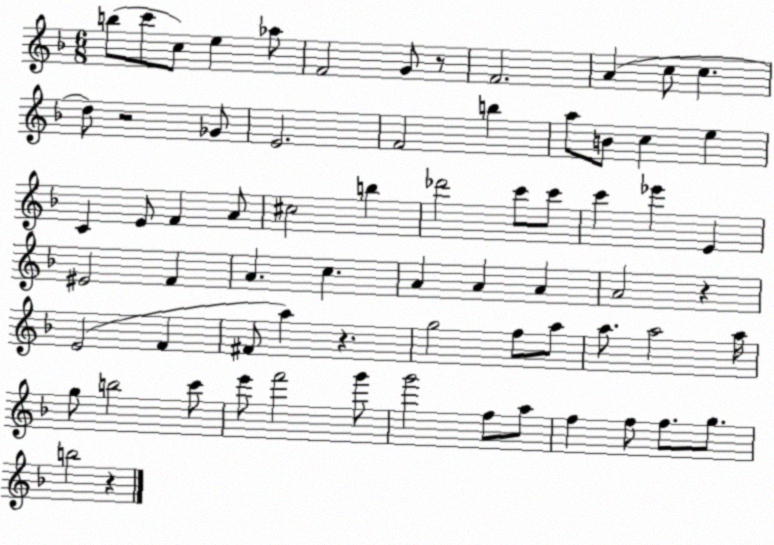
X:1
T:
M:6/8
L:1/8
K:F
(=b c' c) e2 _a | F4 G z | F6 | (A2 c c3 |
d) z4 _G | E6 | F4 =b2 | a =B c2 e2 |
C2 E F2 A | ^c4 =b2 | _d'4 c' c' | c'2 _e'2 =E2 |
^E4 F2 | A3 c3 | A2 A2 A2 | A4 z2 |
(E4 F2 | ^F a2) z3 | g4 f a | a3/2 a4 a/2 |
g =b4 c' | e' f'4 g' | g'4 f a | f2 f f3/2 g3/2 |
=b4 z2 |]